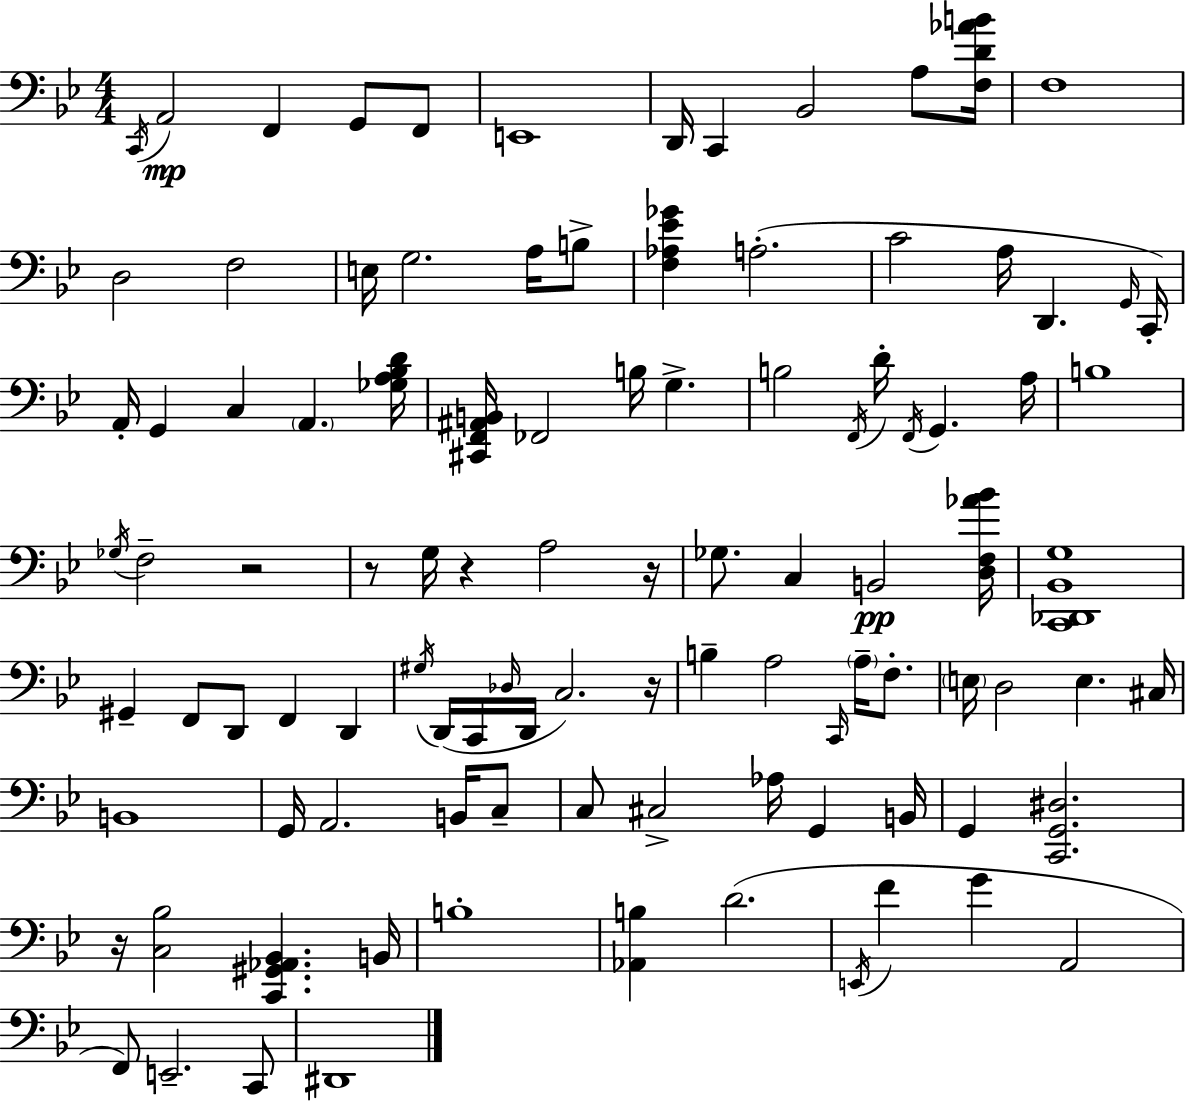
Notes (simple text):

{C2/s} A2/h F2/q G2/e F2/e E2/w D2/s C2/q Bb2/h A3/e [F3,D4,Ab4,B4]/s F3/w D3/h F3/h E3/s G3/h. A3/s B3/e [F3,Ab3,Eb4,Gb4]/q A3/h. C4/h A3/s D2/q. {G2/s} C2/s A2/s G2/q C3/q A2/q. [Gb3,A3,Bb3,D4]/s [C#2,F2,A#2,B2]/s Fb2/h B3/s G3/q. B3/h {F2/s} D4/s {F2/s} G2/q. A3/s B3/w {Gb3/s} F3/h R/h R/e G3/s R/q A3/h R/s Gb3/e. C3/q B2/h [D3,F3,Ab4,Bb4]/s [C2,Db2,Bb2,G3]/w G#2/q F2/e D2/e F2/q D2/q {G#3/s} D2/s C2/s {Db3/s} D2/s C3/h. R/s B3/q A3/h {C2/s} A3/s F3/e. E3/s D3/h E3/q. C#3/s B2/w G2/s A2/h. B2/s C3/e C3/e C#3/h Ab3/s G2/q B2/s G2/q [C2,G2,D#3]/h. R/s [C3,Bb3]/h [C2,G#2,Ab2,Bb2]/q. B2/s B3/w [Ab2,B3]/q D4/h. {E2/s} F4/q G4/q A2/h F2/e E2/h. C2/e D#2/w